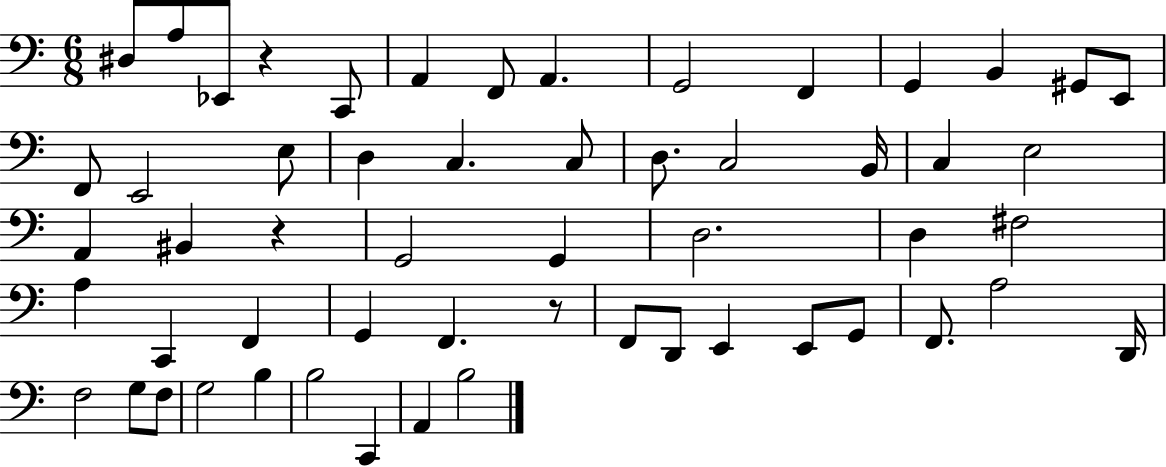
D#3/e A3/e Eb2/e R/q C2/e A2/q F2/e A2/q. G2/h F2/q G2/q B2/q G#2/e E2/e F2/e E2/h E3/e D3/q C3/q. C3/e D3/e. C3/h B2/s C3/q E3/h A2/q B#2/q R/q G2/h G2/q D3/h. D3/q F#3/h A3/q C2/q F2/q G2/q F2/q. R/e F2/e D2/e E2/q E2/e G2/e F2/e. A3/h D2/s F3/h G3/e F3/e G3/h B3/q B3/h C2/q A2/q B3/h